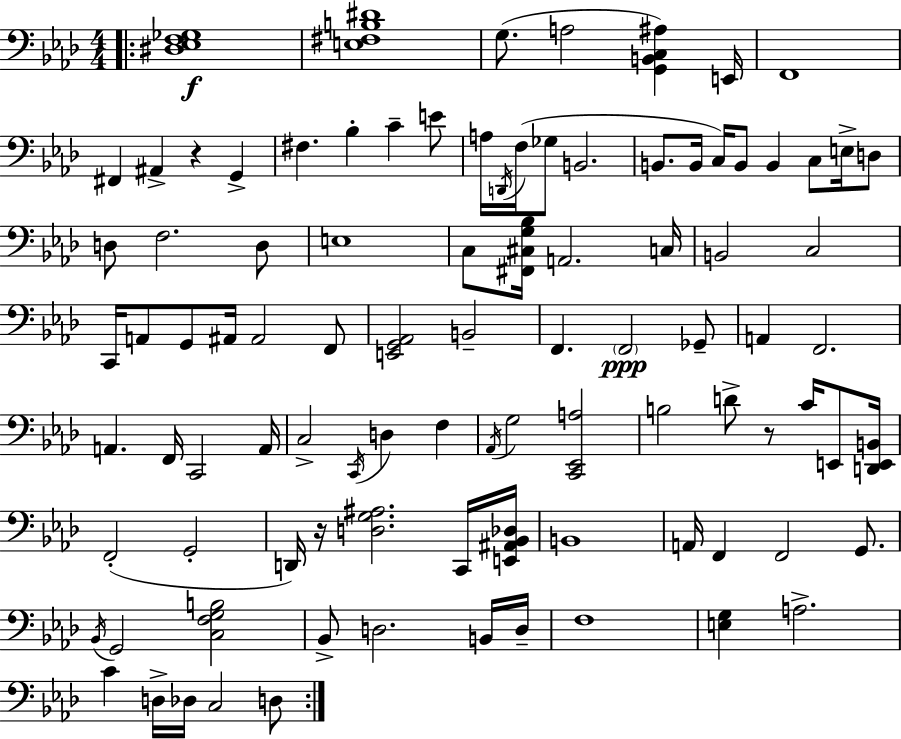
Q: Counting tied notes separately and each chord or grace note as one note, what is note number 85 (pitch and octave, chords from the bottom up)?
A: F3